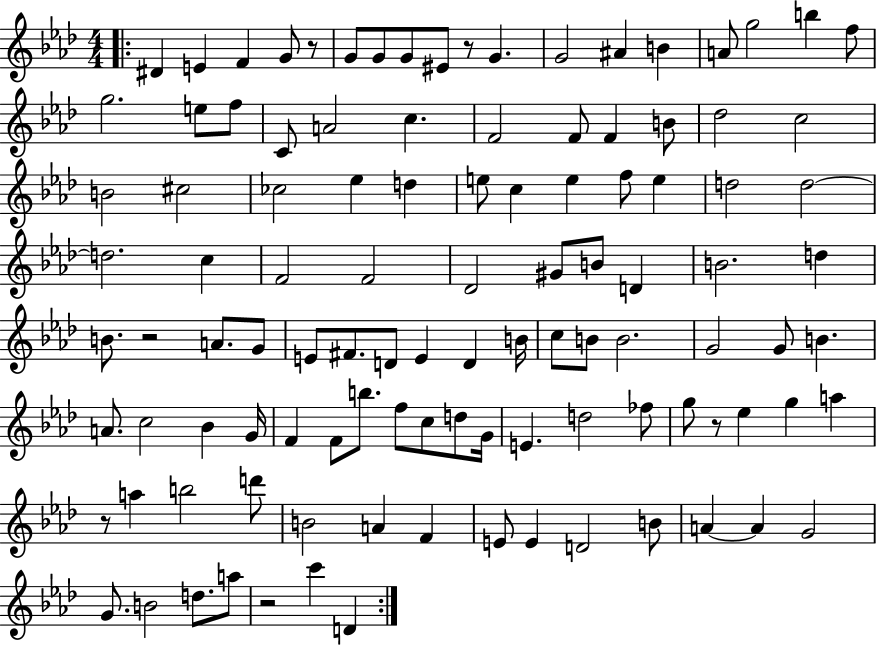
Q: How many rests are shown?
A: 6